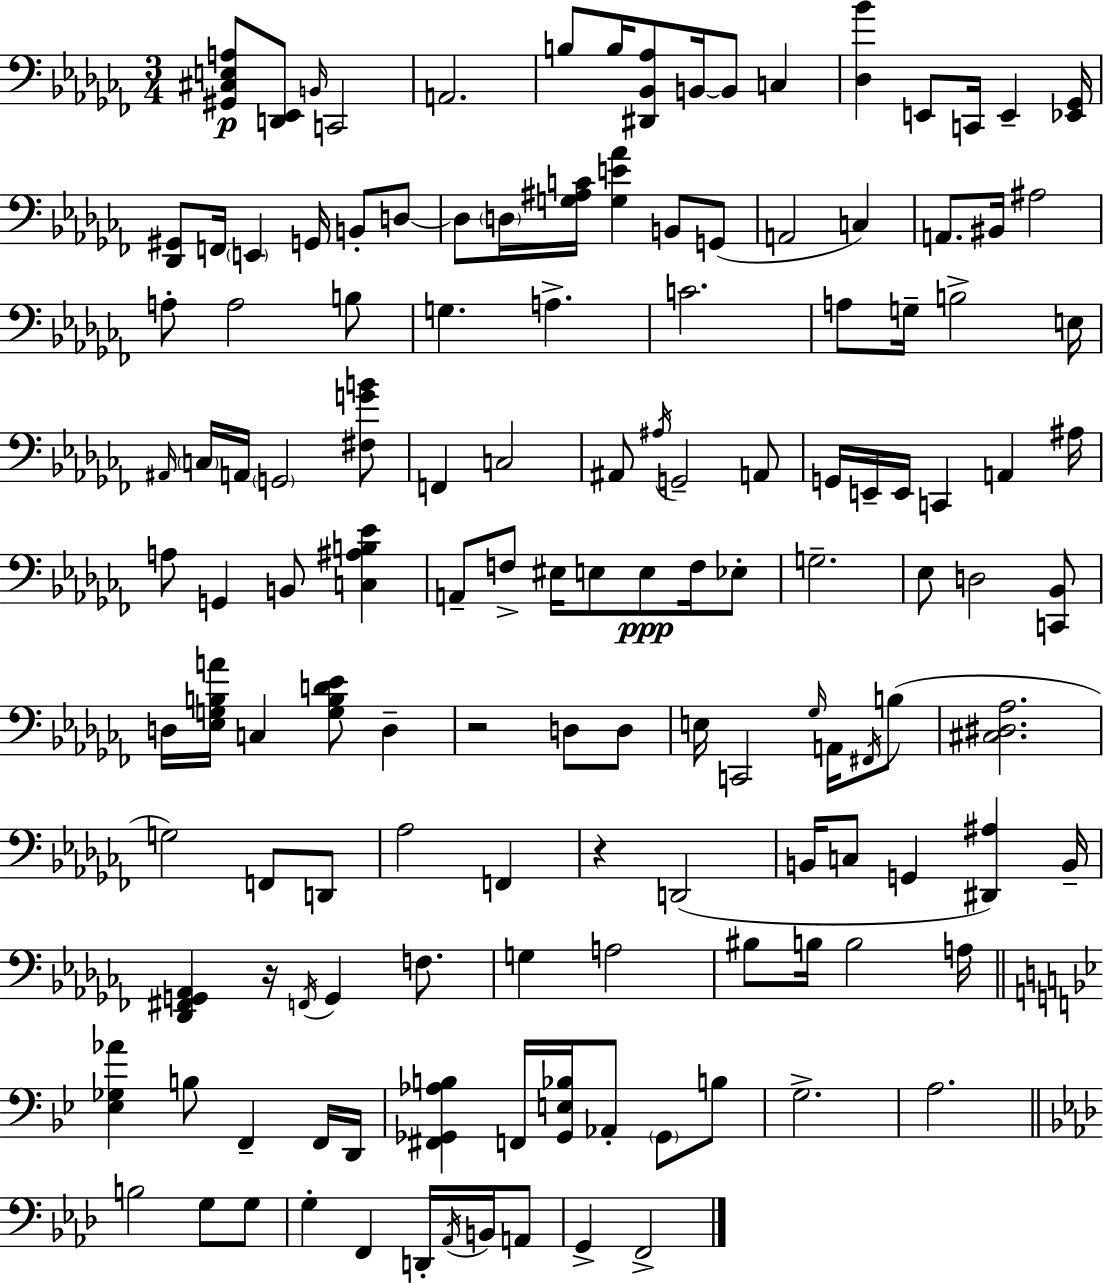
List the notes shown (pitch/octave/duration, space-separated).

[G#2,C#3,E3,A3]/e [D2,Eb2]/e {B2/s} C2/h A2/h. B3/e B3/s [D#2,Bb2,Ab3]/e B2/s B2/e C3/q [Db3,Bb4]/q E2/e C2/s E2/q [Eb2,Gb2]/s [Db2,G#2]/e F2/s E2/q G2/s B2/e D3/e D3/e D3/s [G3,A#3,C4]/s [G3,E4,Ab4]/q B2/e G2/e A2/h C3/q A2/e. B#2/s A#3/h A3/e A3/h B3/e G3/q. A3/q. C4/h. A3/e G3/s B3/h E3/s {A#2/s} C3/s A2/s G2/h [F#3,G4,B4]/e F2/q C3/h A#2/e {A#3/s} G2/h A2/e G2/s E2/s E2/s C2/q A2/q A#3/s A3/e G2/q B2/e [C3,A#3,B3,Eb4]/q A2/e F3/e E#3/s E3/e E3/e F3/s Eb3/e G3/h. Eb3/e D3/h [C2,Bb2]/e D3/s [Eb3,G3,B3,A4]/s C3/q [G3,B3,D4,Eb4]/e D3/q R/h D3/e D3/e E3/s C2/h {Gb3/s} A2/s {F#2/s} B3/e [C#3,D#3,Ab3]/h. G3/h F2/e D2/e Ab3/h F2/q R/q D2/h B2/s C3/e G2/q [D#2,A#3]/q B2/s [Db2,F#2,G2,Ab2]/q R/s {F2/s} G2/q F3/e. G3/q A3/h B#3/e B3/s B3/h A3/s [Eb3,Gb3,Ab4]/q B3/e F2/q F2/s D2/s [F#2,Gb2,Ab3,B3]/q F2/s [Gb2,E3,Bb3]/s Ab2/e Gb2/e B3/e G3/h. A3/h. B3/h G3/e G3/e G3/q F2/q D2/s {Ab2/s} B2/s A2/e G2/q F2/h